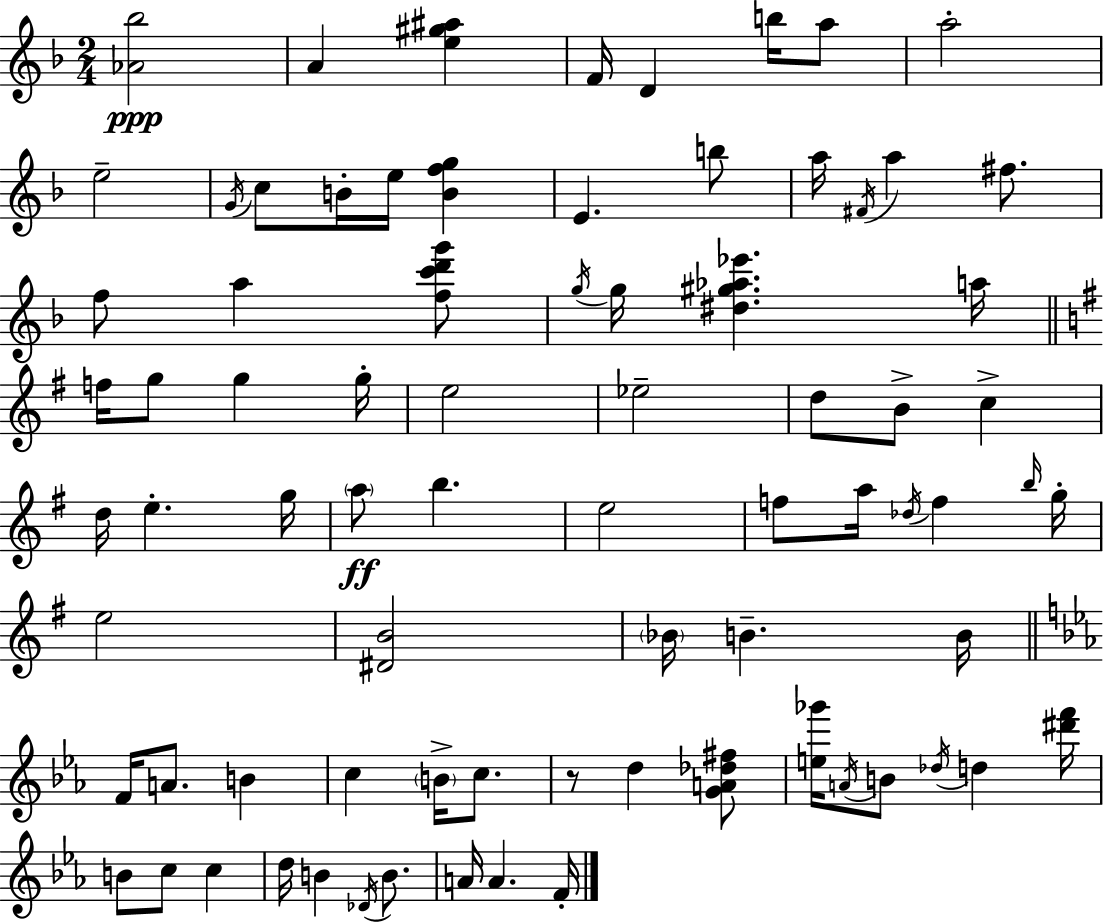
[Ab4,Bb5]/h A4/q [E5,G#5,A#5]/q F4/s D4/q B5/s A5/e A5/h E5/h {G4/s} C5/e B4/s E5/s [B4,F5,G5]/q E4/q. B5/e A5/s {F#4/s} A5/q F#5/e. F5/e A5/q [F5,C6,D6,G6]/e {G5/s} G5/s [D#5,G#5,Ab5,Eb6]/q. A5/s F5/s G5/e G5/q G5/s E5/h Eb5/h D5/e B4/e C5/q D5/s E5/q. G5/s A5/e B5/q. E5/h F5/e A5/s {Db5/s} F5/q {B5/s} G5/s E5/h [D#4,B4]/h Bb4/s B4/q. B4/s F4/s A4/e. B4/q C5/q B4/s C5/e. R/e D5/q [G4,A4,Db5,F#5]/e [E5,Gb6]/s {A4/s} B4/e {Db5/s} D5/q [D#6,F6]/s B4/e C5/e C5/q D5/s B4/q {Db4/s} B4/e. A4/s A4/q. F4/s